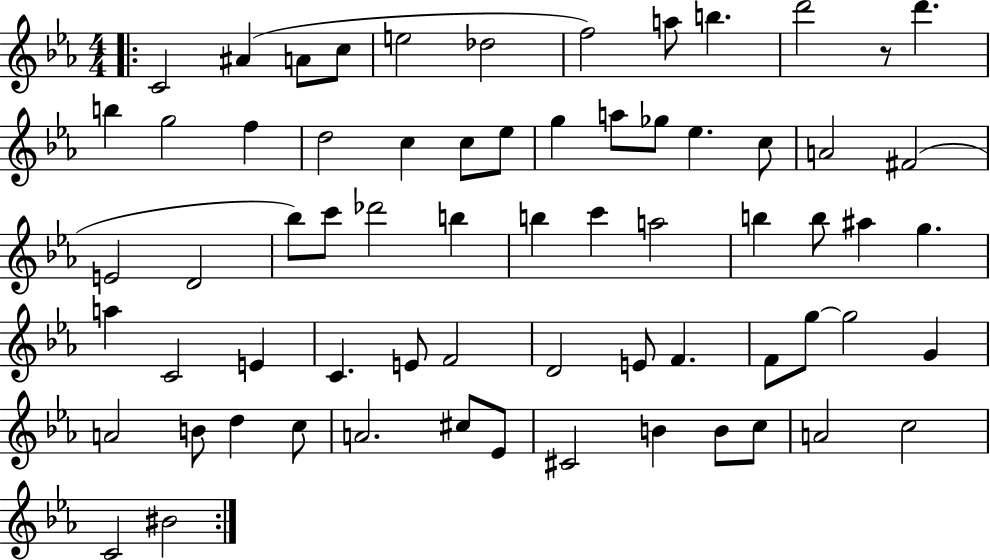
C4/h A#4/q A4/e C5/e E5/h Db5/h F5/h A5/e B5/q. D6/h R/e D6/q. B5/q G5/h F5/q D5/h C5/q C5/e Eb5/e G5/q A5/e Gb5/e Eb5/q. C5/e A4/h F#4/h E4/h D4/h Bb5/e C6/e Db6/h B5/q B5/q C6/q A5/h B5/q B5/e A#5/q G5/q. A5/q C4/h E4/q C4/q. E4/e F4/h D4/h E4/e F4/q. F4/e G5/e G5/h G4/q A4/h B4/e D5/q C5/e A4/h. C#5/e Eb4/e C#4/h B4/q B4/e C5/e A4/h C5/h C4/h B#4/h